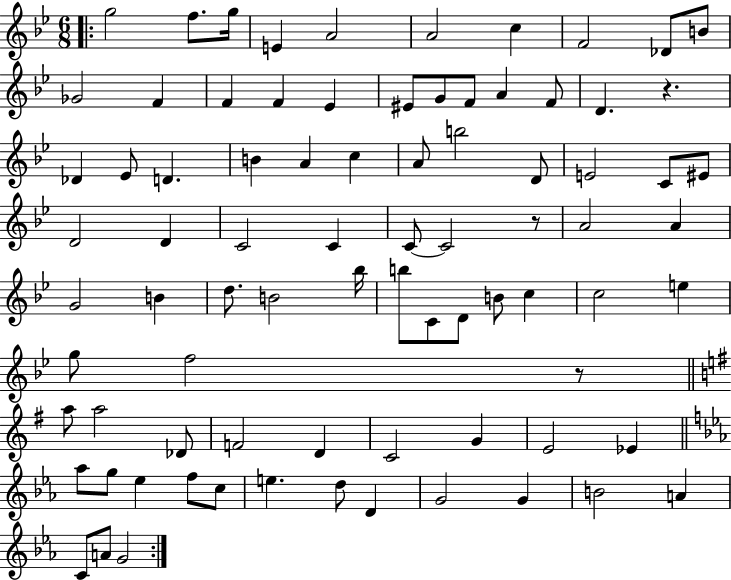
{
  \clef treble
  \numericTimeSignature
  \time 6/8
  \key bes \major
  \repeat volta 2 { \bar ".|:" g''2 f''8. g''16 | e'4 a'2 | a'2 c''4 | f'2 des'8 b'8 | \break ges'2 f'4 | f'4 f'4 ees'4 | eis'8 g'8 f'8 a'4 f'8 | d'4. r4. | \break des'4 ees'8 d'4. | b'4 a'4 c''4 | a'8 b''2 d'8 | e'2 c'8 eis'8 | \break d'2 d'4 | c'2 c'4 | c'8~ c'2 r8 | a'2 a'4 | \break g'2 b'4 | d''8. b'2 bes''16 | b''8 c'8 d'8 b'8 c''4 | c''2 e''4 | \break g''8 f''2 r8 | \bar "||" \break \key g \major a''8 a''2 des'8 | f'2 d'4 | c'2 g'4 | e'2 ees'4 | \break \bar "||" \break \key c \minor aes''8 g''8 ees''4 f''8 c''8 | e''4. d''8 d'4 | g'2 g'4 | b'2 a'4 | \break c'8 a'8 g'2 | }
}